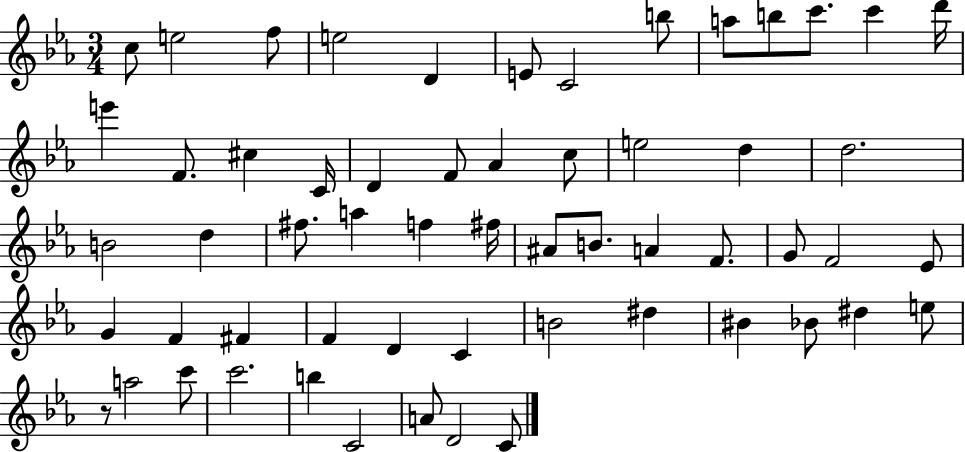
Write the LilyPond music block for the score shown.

{
  \clef treble
  \numericTimeSignature
  \time 3/4
  \key ees \major
  c''8 e''2 f''8 | e''2 d'4 | e'8 c'2 b''8 | a''8 b''8 c'''8. c'''4 d'''16 | \break e'''4 f'8. cis''4 c'16 | d'4 f'8 aes'4 c''8 | e''2 d''4 | d''2. | \break b'2 d''4 | fis''8. a''4 f''4 fis''16 | ais'8 b'8. a'4 f'8. | g'8 f'2 ees'8 | \break g'4 f'4 fis'4 | f'4 d'4 c'4 | b'2 dis''4 | bis'4 bes'8 dis''4 e''8 | \break r8 a''2 c'''8 | c'''2. | b''4 c'2 | a'8 d'2 c'8 | \break \bar "|."
}